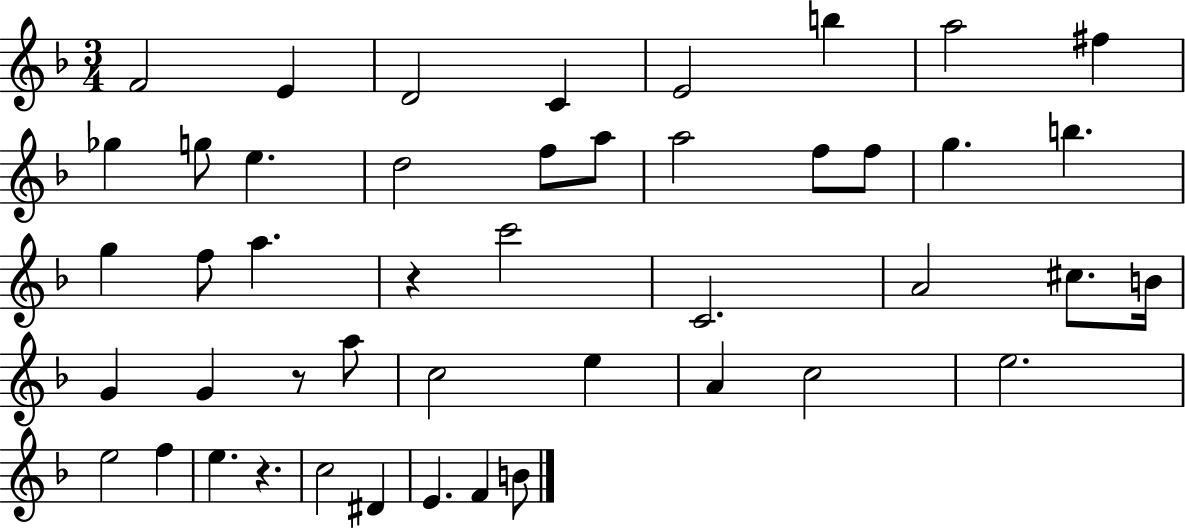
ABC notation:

X:1
T:
M:3/4
L:1/8
K:F
F4 E2 | D4 C2 | E4 =b2 | a4 ^f2 |
_g2 =g e3 | d4 f a | a4 f f | g3 =b3 |
g2 f a3 | z2 c'4 | C6 | A4 ^c3/2 =B/2 |
G2 G2 z a | c4 e2 | A2 c4 | e6 |
e4 f2 | e3 z3 | c4 ^D2 | E3 F2 =B |]